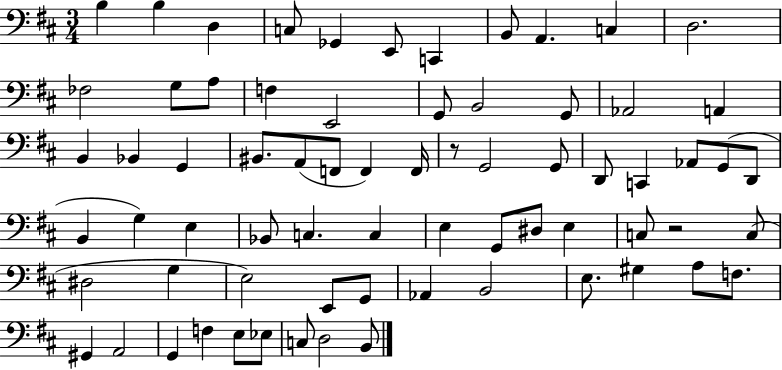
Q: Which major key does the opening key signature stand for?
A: D major